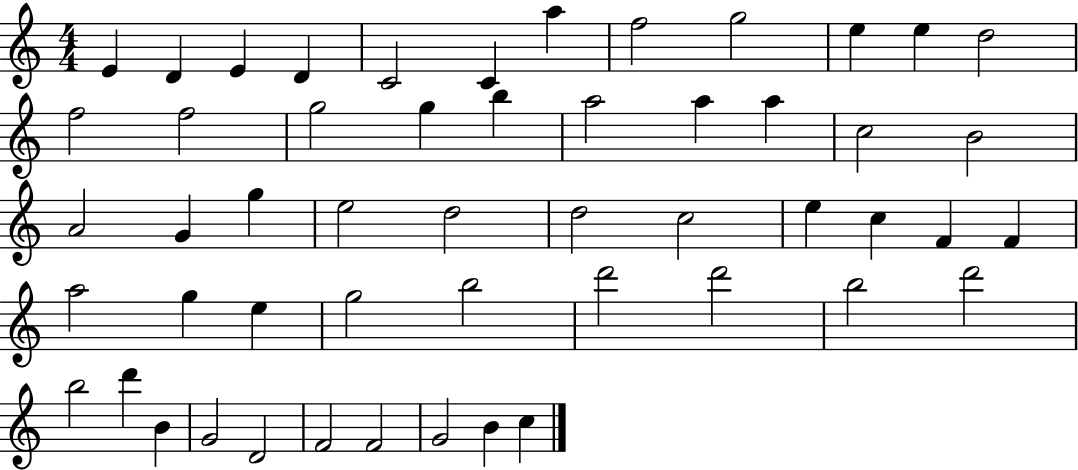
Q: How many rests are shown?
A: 0